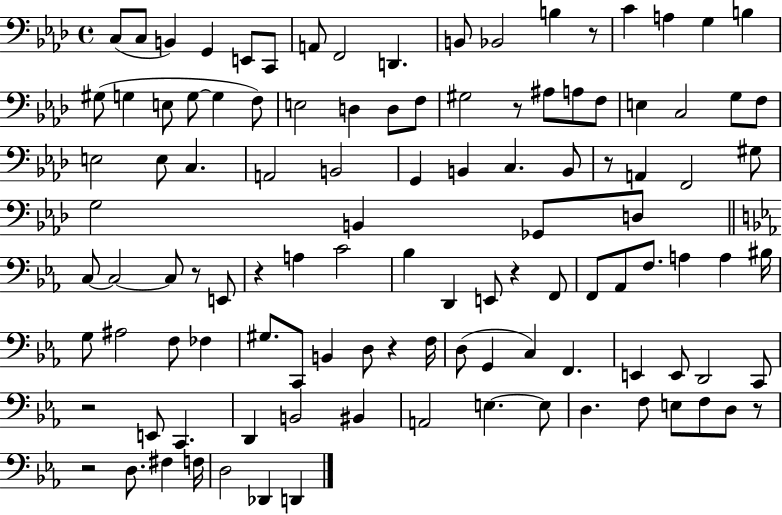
X:1
T:
M:C
L:1/8
K:Ab clef=bass
(C, C, =B,,2) G,,2 =E,, C,, | =A,, F,,4 =D,,3 | =B,, _B,,4 =B,2 z | C2 =A,2 G,2 =B,2 |
(^G, =G,2 =E, =G,- =G,2 F,) | =E,4 =D,2 =D, F, | ^G,4 z ^A, =A, F, | =E,2 C,4 G, F, |
=E,4 =E, C,3 | =A,,4 =B,,4 | G,,2 =B,,2 C,3 =B,, | z =A,,2 F,,4 ^G, |
G,4 =B,,2 _G,, =D, ||
K:Eb clef=bass
C,- C,4- C, z =E,, | z2 =A,2 C4 | B,2 D,,2 =E,, z2 F,, | F,, A,, F,3/2 =A,2 =A,2 ^B,/2 |
G, ^A,4 F, _F,2 | ^G,3/2 C,, =B,,2 D, z2 F,/2 | (D, G,,2 C,2) F,,3 | =E,,2 =E,, D,,4 C,, |
z4 =E,, C,,3 | D,,2 =B,,4 ^B,,2 | =A,,4 =E,3- =E, | D,3 F, =E, F, D, z |
z4 D,3/2 ^F,2 =F,/2 | D,4 _D,,2 =D,,2 |]